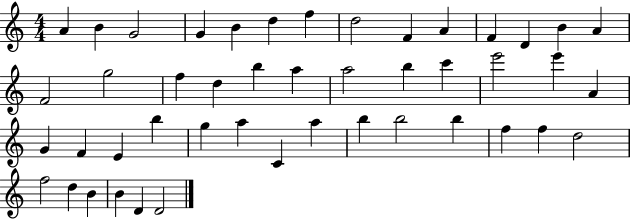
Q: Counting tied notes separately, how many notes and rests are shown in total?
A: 46